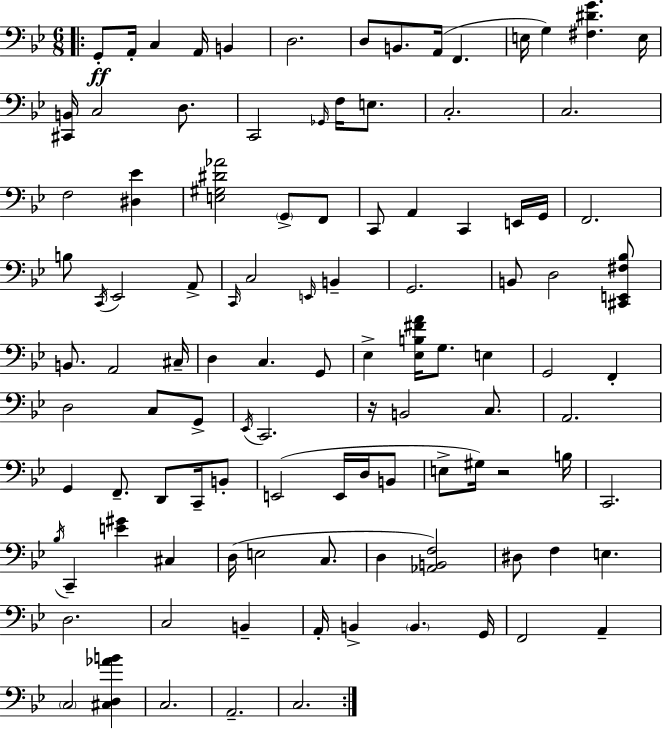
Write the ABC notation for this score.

X:1
T:
M:6/8
L:1/8
K:Bb clef=bass
|: !ff!.G,, .A,,/2 C,2 A,,/2 =B,,2 | D,6 | D, =B,,3/2 (A,,/2 F,,3 | =E,/2 G,2) [^F,^DG]3 =E,/2 |
[^C,,=B,,]/2 =C,4 D,3/2 | C,,4 {_G,,/2} F,/2 =E,3/2 | .C,6 | C,6 |
F,4 [^D,E]2 | [=E,^G,^D_A]4 !accent!=G,, F,, | C,, A,,2 C,,2 =E,,/2 G,,/2 | F,,6 |
=B, {/C,,/2} E,,4 !accent!A,, | {C,,/2} C,4 {=E,,/2} !tenuto!=B,,2 | G,,6 | =B,, D,4 [^C,,=E,,^F,_B,] |
=B,,3/2 A,,4 !tenuto!^C,/2 | D,2 C,3 G,, | !accent!E,2 [E,=B,^FA]/2 G,3/2 =E,2 | G,,4 .F,,2 |
D,4 C, !accent!G,, | {/E,,/2} C,,6 | z/2 =B,,4 C,3/2 | A,,6 |
G,,2 !tenuto!F,,3/2 D,, !tenuto!C,,/2 .=B,, | (=E,,4 =E,,/2 D,/2 =B,, | !accent!=E, ^G,/2) z4 =B,/2 | C,,6 |
{/B,/2} !tenuto!C,,2 [=E^G]2 ^C,2 | (D,/2 =E,4 C,3/2 | D,2 [_A,,=B,,F,]4) | ^D, F,2 =E,3 |
D,6 | C,4 !tenuto!=B,,2 | .A,,/2 !accent!=B,,2 =B,,3 G,,/2 | F,,4 !tenuto!A,,2 |
C,4 [^C,D,_A=B]2 | C,6 | !tenuto!A,,6 | C,6 :|